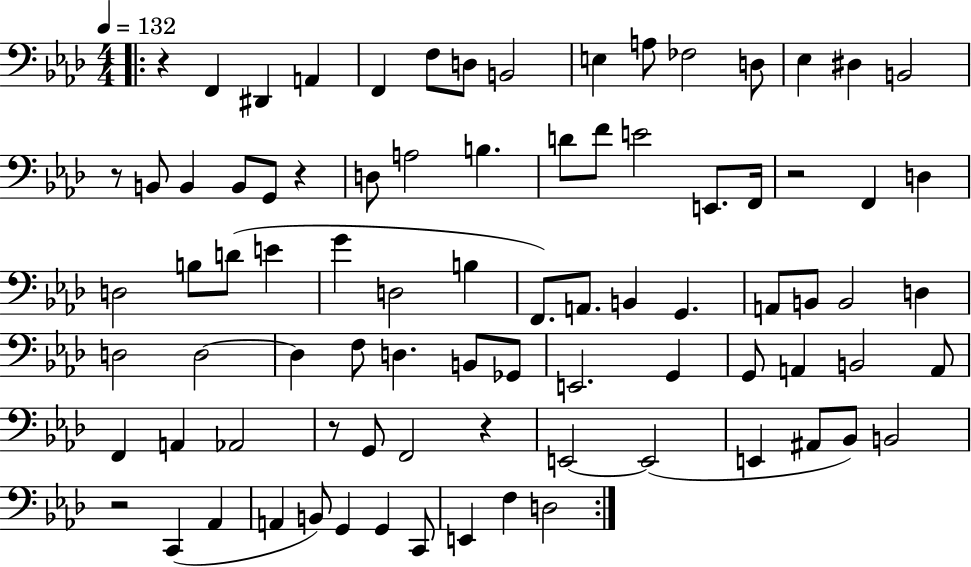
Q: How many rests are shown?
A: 7